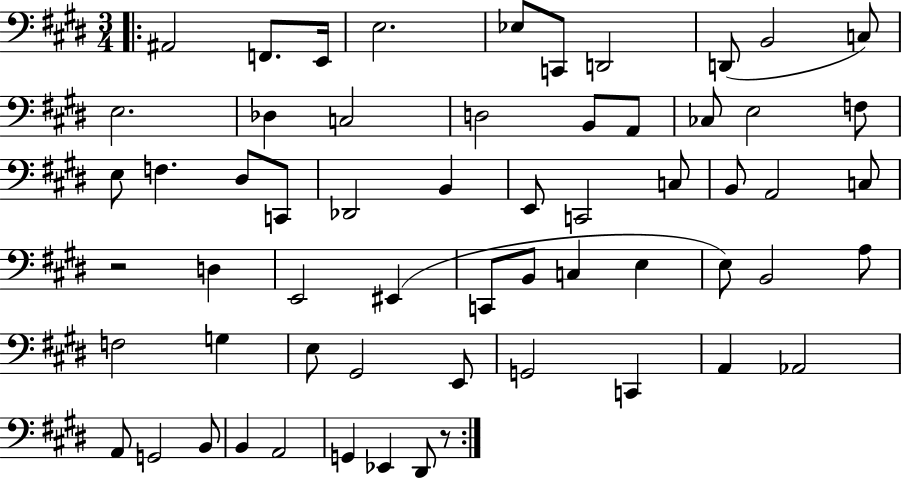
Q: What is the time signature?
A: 3/4